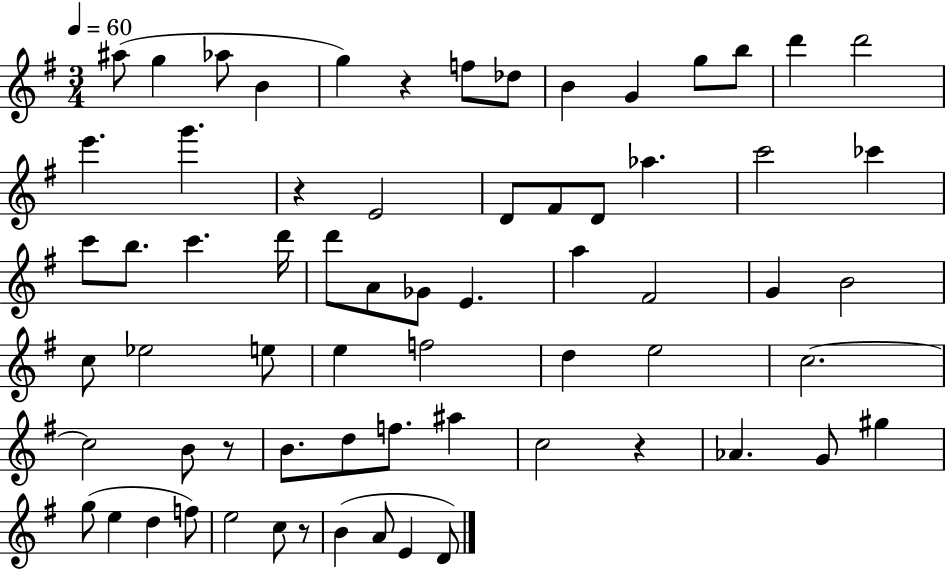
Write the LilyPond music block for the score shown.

{
  \clef treble
  \numericTimeSignature
  \time 3/4
  \key g \major
  \tempo 4 = 60
  ais''8( g''4 aes''8 b'4 | g''4) r4 f''8 des''8 | b'4 g'4 g''8 b''8 | d'''4 d'''2 | \break e'''4. g'''4. | r4 e'2 | d'8 fis'8 d'8 aes''4. | c'''2 ces'''4 | \break c'''8 b''8. c'''4. d'''16 | d'''8 a'8 ges'8 e'4. | a''4 fis'2 | g'4 b'2 | \break c''8 ees''2 e''8 | e''4 f''2 | d''4 e''2 | c''2.~ | \break c''2 b'8 r8 | b'8. d''8 f''8. ais''4 | c''2 r4 | aes'4. g'8 gis''4 | \break g''8( e''4 d''4 f''8) | e''2 c''8 r8 | b'4( a'8 e'4 d'8) | \bar "|."
}